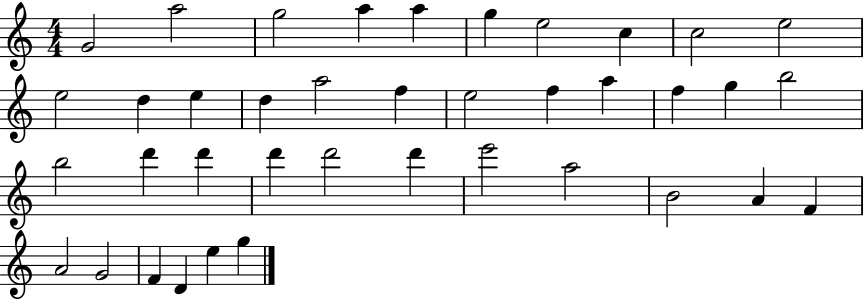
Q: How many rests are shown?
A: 0